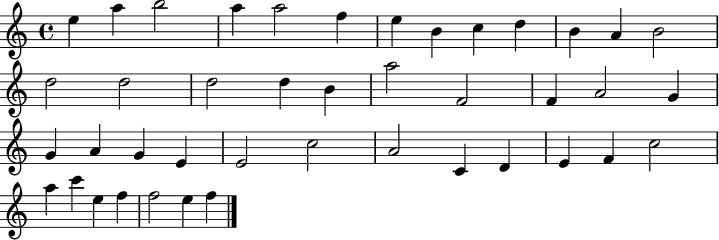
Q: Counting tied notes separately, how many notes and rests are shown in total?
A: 42